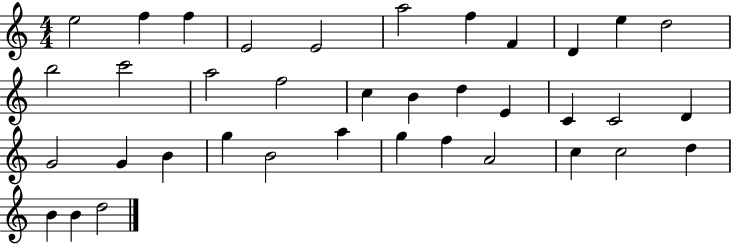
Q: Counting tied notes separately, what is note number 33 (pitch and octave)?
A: C5